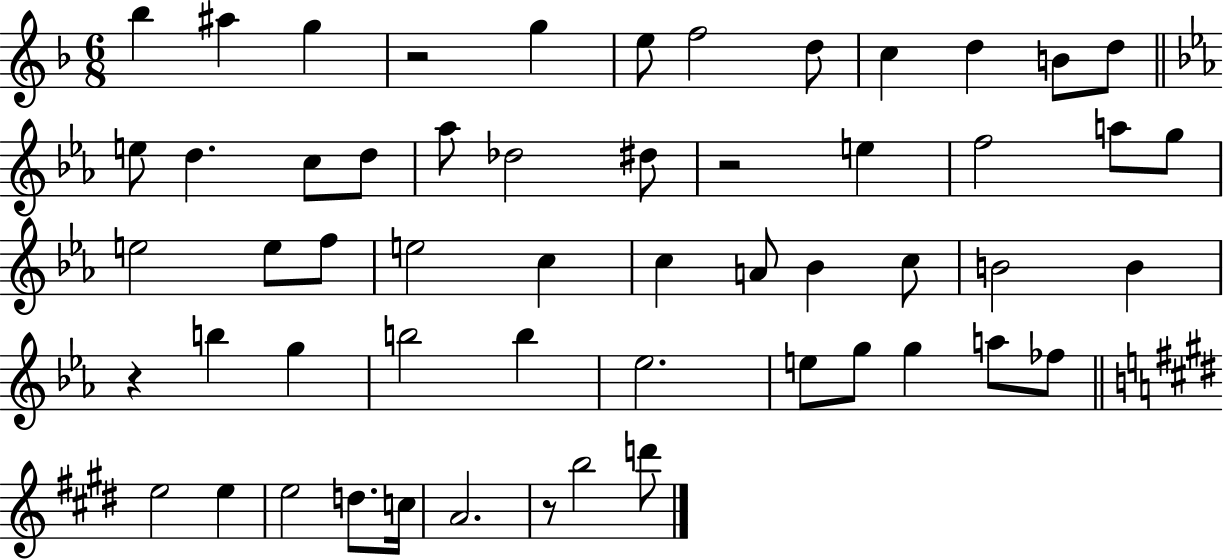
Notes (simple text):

Bb5/q A#5/q G5/q R/h G5/q E5/e F5/h D5/e C5/q D5/q B4/e D5/e E5/e D5/q. C5/e D5/e Ab5/e Db5/h D#5/e R/h E5/q F5/h A5/e G5/e E5/h E5/e F5/e E5/h C5/q C5/q A4/e Bb4/q C5/e B4/h B4/q R/q B5/q G5/q B5/h B5/q Eb5/h. E5/e G5/e G5/q A5/e Fb5/e E5/h E5/q E5/h D5/e. C5/s A4/h. R/e B5/h D6/e